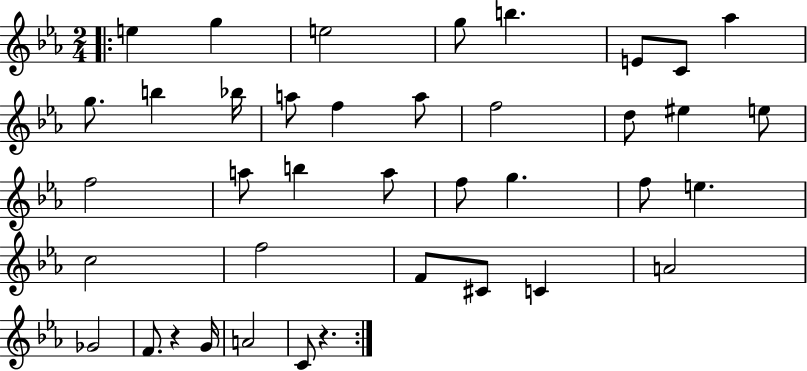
E5/q G5/q E5/h G5/e B5/q. E4/e C4/e Ab5/q G5/e. B5/q Bb5/s A5/e F5/q A5/e F5/h D5/e E#5/q E5/e F5/h A5/e B5/q A5/e F5/e G5/q. F5/e E5/q. C5/h F5/h F4/e C#4/e C4/q A4/h Gb4/h F4/e. R/q G4/s A4/h C4/e R/q.